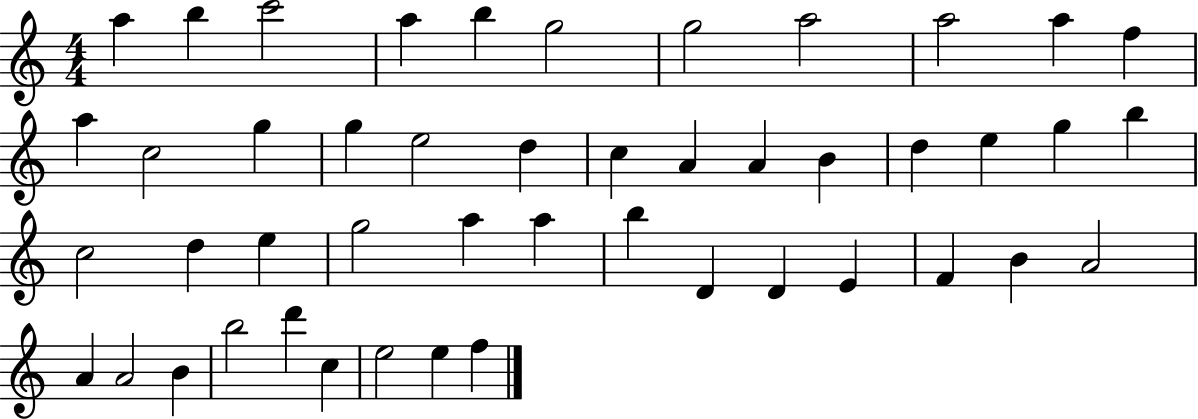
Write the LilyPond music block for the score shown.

{
  \clef treble
  \numericTimeSignature
  \time 4/4
  \key c \major
  a''4 b''4 c'''2 | a''4 b''4 g''2 | g''2 a''2 | a''2 a''4 f''4 | \break a''4 c''2 g''4 | g''4 e''2 d''4 | c''4 a'4 a'4 b'4 | d''4 e''4 g''4 b''4 | \break c''2 d''4 e''4 | g''2 a''4 a''4 | b''4 d'4 d'4 e'4 | f'4 b'4 a'2 | \break a'4 a'2 b'4 | b''2 d'''4 c''4 | e''2 e''4 f''4 | \bar "|."
}